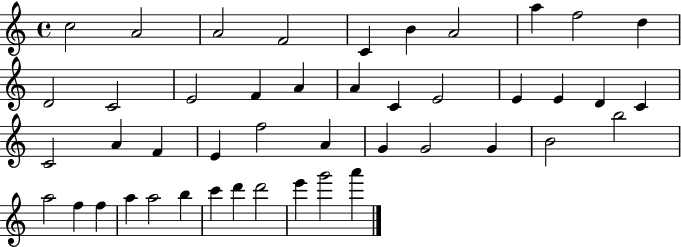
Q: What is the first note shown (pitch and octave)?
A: C5